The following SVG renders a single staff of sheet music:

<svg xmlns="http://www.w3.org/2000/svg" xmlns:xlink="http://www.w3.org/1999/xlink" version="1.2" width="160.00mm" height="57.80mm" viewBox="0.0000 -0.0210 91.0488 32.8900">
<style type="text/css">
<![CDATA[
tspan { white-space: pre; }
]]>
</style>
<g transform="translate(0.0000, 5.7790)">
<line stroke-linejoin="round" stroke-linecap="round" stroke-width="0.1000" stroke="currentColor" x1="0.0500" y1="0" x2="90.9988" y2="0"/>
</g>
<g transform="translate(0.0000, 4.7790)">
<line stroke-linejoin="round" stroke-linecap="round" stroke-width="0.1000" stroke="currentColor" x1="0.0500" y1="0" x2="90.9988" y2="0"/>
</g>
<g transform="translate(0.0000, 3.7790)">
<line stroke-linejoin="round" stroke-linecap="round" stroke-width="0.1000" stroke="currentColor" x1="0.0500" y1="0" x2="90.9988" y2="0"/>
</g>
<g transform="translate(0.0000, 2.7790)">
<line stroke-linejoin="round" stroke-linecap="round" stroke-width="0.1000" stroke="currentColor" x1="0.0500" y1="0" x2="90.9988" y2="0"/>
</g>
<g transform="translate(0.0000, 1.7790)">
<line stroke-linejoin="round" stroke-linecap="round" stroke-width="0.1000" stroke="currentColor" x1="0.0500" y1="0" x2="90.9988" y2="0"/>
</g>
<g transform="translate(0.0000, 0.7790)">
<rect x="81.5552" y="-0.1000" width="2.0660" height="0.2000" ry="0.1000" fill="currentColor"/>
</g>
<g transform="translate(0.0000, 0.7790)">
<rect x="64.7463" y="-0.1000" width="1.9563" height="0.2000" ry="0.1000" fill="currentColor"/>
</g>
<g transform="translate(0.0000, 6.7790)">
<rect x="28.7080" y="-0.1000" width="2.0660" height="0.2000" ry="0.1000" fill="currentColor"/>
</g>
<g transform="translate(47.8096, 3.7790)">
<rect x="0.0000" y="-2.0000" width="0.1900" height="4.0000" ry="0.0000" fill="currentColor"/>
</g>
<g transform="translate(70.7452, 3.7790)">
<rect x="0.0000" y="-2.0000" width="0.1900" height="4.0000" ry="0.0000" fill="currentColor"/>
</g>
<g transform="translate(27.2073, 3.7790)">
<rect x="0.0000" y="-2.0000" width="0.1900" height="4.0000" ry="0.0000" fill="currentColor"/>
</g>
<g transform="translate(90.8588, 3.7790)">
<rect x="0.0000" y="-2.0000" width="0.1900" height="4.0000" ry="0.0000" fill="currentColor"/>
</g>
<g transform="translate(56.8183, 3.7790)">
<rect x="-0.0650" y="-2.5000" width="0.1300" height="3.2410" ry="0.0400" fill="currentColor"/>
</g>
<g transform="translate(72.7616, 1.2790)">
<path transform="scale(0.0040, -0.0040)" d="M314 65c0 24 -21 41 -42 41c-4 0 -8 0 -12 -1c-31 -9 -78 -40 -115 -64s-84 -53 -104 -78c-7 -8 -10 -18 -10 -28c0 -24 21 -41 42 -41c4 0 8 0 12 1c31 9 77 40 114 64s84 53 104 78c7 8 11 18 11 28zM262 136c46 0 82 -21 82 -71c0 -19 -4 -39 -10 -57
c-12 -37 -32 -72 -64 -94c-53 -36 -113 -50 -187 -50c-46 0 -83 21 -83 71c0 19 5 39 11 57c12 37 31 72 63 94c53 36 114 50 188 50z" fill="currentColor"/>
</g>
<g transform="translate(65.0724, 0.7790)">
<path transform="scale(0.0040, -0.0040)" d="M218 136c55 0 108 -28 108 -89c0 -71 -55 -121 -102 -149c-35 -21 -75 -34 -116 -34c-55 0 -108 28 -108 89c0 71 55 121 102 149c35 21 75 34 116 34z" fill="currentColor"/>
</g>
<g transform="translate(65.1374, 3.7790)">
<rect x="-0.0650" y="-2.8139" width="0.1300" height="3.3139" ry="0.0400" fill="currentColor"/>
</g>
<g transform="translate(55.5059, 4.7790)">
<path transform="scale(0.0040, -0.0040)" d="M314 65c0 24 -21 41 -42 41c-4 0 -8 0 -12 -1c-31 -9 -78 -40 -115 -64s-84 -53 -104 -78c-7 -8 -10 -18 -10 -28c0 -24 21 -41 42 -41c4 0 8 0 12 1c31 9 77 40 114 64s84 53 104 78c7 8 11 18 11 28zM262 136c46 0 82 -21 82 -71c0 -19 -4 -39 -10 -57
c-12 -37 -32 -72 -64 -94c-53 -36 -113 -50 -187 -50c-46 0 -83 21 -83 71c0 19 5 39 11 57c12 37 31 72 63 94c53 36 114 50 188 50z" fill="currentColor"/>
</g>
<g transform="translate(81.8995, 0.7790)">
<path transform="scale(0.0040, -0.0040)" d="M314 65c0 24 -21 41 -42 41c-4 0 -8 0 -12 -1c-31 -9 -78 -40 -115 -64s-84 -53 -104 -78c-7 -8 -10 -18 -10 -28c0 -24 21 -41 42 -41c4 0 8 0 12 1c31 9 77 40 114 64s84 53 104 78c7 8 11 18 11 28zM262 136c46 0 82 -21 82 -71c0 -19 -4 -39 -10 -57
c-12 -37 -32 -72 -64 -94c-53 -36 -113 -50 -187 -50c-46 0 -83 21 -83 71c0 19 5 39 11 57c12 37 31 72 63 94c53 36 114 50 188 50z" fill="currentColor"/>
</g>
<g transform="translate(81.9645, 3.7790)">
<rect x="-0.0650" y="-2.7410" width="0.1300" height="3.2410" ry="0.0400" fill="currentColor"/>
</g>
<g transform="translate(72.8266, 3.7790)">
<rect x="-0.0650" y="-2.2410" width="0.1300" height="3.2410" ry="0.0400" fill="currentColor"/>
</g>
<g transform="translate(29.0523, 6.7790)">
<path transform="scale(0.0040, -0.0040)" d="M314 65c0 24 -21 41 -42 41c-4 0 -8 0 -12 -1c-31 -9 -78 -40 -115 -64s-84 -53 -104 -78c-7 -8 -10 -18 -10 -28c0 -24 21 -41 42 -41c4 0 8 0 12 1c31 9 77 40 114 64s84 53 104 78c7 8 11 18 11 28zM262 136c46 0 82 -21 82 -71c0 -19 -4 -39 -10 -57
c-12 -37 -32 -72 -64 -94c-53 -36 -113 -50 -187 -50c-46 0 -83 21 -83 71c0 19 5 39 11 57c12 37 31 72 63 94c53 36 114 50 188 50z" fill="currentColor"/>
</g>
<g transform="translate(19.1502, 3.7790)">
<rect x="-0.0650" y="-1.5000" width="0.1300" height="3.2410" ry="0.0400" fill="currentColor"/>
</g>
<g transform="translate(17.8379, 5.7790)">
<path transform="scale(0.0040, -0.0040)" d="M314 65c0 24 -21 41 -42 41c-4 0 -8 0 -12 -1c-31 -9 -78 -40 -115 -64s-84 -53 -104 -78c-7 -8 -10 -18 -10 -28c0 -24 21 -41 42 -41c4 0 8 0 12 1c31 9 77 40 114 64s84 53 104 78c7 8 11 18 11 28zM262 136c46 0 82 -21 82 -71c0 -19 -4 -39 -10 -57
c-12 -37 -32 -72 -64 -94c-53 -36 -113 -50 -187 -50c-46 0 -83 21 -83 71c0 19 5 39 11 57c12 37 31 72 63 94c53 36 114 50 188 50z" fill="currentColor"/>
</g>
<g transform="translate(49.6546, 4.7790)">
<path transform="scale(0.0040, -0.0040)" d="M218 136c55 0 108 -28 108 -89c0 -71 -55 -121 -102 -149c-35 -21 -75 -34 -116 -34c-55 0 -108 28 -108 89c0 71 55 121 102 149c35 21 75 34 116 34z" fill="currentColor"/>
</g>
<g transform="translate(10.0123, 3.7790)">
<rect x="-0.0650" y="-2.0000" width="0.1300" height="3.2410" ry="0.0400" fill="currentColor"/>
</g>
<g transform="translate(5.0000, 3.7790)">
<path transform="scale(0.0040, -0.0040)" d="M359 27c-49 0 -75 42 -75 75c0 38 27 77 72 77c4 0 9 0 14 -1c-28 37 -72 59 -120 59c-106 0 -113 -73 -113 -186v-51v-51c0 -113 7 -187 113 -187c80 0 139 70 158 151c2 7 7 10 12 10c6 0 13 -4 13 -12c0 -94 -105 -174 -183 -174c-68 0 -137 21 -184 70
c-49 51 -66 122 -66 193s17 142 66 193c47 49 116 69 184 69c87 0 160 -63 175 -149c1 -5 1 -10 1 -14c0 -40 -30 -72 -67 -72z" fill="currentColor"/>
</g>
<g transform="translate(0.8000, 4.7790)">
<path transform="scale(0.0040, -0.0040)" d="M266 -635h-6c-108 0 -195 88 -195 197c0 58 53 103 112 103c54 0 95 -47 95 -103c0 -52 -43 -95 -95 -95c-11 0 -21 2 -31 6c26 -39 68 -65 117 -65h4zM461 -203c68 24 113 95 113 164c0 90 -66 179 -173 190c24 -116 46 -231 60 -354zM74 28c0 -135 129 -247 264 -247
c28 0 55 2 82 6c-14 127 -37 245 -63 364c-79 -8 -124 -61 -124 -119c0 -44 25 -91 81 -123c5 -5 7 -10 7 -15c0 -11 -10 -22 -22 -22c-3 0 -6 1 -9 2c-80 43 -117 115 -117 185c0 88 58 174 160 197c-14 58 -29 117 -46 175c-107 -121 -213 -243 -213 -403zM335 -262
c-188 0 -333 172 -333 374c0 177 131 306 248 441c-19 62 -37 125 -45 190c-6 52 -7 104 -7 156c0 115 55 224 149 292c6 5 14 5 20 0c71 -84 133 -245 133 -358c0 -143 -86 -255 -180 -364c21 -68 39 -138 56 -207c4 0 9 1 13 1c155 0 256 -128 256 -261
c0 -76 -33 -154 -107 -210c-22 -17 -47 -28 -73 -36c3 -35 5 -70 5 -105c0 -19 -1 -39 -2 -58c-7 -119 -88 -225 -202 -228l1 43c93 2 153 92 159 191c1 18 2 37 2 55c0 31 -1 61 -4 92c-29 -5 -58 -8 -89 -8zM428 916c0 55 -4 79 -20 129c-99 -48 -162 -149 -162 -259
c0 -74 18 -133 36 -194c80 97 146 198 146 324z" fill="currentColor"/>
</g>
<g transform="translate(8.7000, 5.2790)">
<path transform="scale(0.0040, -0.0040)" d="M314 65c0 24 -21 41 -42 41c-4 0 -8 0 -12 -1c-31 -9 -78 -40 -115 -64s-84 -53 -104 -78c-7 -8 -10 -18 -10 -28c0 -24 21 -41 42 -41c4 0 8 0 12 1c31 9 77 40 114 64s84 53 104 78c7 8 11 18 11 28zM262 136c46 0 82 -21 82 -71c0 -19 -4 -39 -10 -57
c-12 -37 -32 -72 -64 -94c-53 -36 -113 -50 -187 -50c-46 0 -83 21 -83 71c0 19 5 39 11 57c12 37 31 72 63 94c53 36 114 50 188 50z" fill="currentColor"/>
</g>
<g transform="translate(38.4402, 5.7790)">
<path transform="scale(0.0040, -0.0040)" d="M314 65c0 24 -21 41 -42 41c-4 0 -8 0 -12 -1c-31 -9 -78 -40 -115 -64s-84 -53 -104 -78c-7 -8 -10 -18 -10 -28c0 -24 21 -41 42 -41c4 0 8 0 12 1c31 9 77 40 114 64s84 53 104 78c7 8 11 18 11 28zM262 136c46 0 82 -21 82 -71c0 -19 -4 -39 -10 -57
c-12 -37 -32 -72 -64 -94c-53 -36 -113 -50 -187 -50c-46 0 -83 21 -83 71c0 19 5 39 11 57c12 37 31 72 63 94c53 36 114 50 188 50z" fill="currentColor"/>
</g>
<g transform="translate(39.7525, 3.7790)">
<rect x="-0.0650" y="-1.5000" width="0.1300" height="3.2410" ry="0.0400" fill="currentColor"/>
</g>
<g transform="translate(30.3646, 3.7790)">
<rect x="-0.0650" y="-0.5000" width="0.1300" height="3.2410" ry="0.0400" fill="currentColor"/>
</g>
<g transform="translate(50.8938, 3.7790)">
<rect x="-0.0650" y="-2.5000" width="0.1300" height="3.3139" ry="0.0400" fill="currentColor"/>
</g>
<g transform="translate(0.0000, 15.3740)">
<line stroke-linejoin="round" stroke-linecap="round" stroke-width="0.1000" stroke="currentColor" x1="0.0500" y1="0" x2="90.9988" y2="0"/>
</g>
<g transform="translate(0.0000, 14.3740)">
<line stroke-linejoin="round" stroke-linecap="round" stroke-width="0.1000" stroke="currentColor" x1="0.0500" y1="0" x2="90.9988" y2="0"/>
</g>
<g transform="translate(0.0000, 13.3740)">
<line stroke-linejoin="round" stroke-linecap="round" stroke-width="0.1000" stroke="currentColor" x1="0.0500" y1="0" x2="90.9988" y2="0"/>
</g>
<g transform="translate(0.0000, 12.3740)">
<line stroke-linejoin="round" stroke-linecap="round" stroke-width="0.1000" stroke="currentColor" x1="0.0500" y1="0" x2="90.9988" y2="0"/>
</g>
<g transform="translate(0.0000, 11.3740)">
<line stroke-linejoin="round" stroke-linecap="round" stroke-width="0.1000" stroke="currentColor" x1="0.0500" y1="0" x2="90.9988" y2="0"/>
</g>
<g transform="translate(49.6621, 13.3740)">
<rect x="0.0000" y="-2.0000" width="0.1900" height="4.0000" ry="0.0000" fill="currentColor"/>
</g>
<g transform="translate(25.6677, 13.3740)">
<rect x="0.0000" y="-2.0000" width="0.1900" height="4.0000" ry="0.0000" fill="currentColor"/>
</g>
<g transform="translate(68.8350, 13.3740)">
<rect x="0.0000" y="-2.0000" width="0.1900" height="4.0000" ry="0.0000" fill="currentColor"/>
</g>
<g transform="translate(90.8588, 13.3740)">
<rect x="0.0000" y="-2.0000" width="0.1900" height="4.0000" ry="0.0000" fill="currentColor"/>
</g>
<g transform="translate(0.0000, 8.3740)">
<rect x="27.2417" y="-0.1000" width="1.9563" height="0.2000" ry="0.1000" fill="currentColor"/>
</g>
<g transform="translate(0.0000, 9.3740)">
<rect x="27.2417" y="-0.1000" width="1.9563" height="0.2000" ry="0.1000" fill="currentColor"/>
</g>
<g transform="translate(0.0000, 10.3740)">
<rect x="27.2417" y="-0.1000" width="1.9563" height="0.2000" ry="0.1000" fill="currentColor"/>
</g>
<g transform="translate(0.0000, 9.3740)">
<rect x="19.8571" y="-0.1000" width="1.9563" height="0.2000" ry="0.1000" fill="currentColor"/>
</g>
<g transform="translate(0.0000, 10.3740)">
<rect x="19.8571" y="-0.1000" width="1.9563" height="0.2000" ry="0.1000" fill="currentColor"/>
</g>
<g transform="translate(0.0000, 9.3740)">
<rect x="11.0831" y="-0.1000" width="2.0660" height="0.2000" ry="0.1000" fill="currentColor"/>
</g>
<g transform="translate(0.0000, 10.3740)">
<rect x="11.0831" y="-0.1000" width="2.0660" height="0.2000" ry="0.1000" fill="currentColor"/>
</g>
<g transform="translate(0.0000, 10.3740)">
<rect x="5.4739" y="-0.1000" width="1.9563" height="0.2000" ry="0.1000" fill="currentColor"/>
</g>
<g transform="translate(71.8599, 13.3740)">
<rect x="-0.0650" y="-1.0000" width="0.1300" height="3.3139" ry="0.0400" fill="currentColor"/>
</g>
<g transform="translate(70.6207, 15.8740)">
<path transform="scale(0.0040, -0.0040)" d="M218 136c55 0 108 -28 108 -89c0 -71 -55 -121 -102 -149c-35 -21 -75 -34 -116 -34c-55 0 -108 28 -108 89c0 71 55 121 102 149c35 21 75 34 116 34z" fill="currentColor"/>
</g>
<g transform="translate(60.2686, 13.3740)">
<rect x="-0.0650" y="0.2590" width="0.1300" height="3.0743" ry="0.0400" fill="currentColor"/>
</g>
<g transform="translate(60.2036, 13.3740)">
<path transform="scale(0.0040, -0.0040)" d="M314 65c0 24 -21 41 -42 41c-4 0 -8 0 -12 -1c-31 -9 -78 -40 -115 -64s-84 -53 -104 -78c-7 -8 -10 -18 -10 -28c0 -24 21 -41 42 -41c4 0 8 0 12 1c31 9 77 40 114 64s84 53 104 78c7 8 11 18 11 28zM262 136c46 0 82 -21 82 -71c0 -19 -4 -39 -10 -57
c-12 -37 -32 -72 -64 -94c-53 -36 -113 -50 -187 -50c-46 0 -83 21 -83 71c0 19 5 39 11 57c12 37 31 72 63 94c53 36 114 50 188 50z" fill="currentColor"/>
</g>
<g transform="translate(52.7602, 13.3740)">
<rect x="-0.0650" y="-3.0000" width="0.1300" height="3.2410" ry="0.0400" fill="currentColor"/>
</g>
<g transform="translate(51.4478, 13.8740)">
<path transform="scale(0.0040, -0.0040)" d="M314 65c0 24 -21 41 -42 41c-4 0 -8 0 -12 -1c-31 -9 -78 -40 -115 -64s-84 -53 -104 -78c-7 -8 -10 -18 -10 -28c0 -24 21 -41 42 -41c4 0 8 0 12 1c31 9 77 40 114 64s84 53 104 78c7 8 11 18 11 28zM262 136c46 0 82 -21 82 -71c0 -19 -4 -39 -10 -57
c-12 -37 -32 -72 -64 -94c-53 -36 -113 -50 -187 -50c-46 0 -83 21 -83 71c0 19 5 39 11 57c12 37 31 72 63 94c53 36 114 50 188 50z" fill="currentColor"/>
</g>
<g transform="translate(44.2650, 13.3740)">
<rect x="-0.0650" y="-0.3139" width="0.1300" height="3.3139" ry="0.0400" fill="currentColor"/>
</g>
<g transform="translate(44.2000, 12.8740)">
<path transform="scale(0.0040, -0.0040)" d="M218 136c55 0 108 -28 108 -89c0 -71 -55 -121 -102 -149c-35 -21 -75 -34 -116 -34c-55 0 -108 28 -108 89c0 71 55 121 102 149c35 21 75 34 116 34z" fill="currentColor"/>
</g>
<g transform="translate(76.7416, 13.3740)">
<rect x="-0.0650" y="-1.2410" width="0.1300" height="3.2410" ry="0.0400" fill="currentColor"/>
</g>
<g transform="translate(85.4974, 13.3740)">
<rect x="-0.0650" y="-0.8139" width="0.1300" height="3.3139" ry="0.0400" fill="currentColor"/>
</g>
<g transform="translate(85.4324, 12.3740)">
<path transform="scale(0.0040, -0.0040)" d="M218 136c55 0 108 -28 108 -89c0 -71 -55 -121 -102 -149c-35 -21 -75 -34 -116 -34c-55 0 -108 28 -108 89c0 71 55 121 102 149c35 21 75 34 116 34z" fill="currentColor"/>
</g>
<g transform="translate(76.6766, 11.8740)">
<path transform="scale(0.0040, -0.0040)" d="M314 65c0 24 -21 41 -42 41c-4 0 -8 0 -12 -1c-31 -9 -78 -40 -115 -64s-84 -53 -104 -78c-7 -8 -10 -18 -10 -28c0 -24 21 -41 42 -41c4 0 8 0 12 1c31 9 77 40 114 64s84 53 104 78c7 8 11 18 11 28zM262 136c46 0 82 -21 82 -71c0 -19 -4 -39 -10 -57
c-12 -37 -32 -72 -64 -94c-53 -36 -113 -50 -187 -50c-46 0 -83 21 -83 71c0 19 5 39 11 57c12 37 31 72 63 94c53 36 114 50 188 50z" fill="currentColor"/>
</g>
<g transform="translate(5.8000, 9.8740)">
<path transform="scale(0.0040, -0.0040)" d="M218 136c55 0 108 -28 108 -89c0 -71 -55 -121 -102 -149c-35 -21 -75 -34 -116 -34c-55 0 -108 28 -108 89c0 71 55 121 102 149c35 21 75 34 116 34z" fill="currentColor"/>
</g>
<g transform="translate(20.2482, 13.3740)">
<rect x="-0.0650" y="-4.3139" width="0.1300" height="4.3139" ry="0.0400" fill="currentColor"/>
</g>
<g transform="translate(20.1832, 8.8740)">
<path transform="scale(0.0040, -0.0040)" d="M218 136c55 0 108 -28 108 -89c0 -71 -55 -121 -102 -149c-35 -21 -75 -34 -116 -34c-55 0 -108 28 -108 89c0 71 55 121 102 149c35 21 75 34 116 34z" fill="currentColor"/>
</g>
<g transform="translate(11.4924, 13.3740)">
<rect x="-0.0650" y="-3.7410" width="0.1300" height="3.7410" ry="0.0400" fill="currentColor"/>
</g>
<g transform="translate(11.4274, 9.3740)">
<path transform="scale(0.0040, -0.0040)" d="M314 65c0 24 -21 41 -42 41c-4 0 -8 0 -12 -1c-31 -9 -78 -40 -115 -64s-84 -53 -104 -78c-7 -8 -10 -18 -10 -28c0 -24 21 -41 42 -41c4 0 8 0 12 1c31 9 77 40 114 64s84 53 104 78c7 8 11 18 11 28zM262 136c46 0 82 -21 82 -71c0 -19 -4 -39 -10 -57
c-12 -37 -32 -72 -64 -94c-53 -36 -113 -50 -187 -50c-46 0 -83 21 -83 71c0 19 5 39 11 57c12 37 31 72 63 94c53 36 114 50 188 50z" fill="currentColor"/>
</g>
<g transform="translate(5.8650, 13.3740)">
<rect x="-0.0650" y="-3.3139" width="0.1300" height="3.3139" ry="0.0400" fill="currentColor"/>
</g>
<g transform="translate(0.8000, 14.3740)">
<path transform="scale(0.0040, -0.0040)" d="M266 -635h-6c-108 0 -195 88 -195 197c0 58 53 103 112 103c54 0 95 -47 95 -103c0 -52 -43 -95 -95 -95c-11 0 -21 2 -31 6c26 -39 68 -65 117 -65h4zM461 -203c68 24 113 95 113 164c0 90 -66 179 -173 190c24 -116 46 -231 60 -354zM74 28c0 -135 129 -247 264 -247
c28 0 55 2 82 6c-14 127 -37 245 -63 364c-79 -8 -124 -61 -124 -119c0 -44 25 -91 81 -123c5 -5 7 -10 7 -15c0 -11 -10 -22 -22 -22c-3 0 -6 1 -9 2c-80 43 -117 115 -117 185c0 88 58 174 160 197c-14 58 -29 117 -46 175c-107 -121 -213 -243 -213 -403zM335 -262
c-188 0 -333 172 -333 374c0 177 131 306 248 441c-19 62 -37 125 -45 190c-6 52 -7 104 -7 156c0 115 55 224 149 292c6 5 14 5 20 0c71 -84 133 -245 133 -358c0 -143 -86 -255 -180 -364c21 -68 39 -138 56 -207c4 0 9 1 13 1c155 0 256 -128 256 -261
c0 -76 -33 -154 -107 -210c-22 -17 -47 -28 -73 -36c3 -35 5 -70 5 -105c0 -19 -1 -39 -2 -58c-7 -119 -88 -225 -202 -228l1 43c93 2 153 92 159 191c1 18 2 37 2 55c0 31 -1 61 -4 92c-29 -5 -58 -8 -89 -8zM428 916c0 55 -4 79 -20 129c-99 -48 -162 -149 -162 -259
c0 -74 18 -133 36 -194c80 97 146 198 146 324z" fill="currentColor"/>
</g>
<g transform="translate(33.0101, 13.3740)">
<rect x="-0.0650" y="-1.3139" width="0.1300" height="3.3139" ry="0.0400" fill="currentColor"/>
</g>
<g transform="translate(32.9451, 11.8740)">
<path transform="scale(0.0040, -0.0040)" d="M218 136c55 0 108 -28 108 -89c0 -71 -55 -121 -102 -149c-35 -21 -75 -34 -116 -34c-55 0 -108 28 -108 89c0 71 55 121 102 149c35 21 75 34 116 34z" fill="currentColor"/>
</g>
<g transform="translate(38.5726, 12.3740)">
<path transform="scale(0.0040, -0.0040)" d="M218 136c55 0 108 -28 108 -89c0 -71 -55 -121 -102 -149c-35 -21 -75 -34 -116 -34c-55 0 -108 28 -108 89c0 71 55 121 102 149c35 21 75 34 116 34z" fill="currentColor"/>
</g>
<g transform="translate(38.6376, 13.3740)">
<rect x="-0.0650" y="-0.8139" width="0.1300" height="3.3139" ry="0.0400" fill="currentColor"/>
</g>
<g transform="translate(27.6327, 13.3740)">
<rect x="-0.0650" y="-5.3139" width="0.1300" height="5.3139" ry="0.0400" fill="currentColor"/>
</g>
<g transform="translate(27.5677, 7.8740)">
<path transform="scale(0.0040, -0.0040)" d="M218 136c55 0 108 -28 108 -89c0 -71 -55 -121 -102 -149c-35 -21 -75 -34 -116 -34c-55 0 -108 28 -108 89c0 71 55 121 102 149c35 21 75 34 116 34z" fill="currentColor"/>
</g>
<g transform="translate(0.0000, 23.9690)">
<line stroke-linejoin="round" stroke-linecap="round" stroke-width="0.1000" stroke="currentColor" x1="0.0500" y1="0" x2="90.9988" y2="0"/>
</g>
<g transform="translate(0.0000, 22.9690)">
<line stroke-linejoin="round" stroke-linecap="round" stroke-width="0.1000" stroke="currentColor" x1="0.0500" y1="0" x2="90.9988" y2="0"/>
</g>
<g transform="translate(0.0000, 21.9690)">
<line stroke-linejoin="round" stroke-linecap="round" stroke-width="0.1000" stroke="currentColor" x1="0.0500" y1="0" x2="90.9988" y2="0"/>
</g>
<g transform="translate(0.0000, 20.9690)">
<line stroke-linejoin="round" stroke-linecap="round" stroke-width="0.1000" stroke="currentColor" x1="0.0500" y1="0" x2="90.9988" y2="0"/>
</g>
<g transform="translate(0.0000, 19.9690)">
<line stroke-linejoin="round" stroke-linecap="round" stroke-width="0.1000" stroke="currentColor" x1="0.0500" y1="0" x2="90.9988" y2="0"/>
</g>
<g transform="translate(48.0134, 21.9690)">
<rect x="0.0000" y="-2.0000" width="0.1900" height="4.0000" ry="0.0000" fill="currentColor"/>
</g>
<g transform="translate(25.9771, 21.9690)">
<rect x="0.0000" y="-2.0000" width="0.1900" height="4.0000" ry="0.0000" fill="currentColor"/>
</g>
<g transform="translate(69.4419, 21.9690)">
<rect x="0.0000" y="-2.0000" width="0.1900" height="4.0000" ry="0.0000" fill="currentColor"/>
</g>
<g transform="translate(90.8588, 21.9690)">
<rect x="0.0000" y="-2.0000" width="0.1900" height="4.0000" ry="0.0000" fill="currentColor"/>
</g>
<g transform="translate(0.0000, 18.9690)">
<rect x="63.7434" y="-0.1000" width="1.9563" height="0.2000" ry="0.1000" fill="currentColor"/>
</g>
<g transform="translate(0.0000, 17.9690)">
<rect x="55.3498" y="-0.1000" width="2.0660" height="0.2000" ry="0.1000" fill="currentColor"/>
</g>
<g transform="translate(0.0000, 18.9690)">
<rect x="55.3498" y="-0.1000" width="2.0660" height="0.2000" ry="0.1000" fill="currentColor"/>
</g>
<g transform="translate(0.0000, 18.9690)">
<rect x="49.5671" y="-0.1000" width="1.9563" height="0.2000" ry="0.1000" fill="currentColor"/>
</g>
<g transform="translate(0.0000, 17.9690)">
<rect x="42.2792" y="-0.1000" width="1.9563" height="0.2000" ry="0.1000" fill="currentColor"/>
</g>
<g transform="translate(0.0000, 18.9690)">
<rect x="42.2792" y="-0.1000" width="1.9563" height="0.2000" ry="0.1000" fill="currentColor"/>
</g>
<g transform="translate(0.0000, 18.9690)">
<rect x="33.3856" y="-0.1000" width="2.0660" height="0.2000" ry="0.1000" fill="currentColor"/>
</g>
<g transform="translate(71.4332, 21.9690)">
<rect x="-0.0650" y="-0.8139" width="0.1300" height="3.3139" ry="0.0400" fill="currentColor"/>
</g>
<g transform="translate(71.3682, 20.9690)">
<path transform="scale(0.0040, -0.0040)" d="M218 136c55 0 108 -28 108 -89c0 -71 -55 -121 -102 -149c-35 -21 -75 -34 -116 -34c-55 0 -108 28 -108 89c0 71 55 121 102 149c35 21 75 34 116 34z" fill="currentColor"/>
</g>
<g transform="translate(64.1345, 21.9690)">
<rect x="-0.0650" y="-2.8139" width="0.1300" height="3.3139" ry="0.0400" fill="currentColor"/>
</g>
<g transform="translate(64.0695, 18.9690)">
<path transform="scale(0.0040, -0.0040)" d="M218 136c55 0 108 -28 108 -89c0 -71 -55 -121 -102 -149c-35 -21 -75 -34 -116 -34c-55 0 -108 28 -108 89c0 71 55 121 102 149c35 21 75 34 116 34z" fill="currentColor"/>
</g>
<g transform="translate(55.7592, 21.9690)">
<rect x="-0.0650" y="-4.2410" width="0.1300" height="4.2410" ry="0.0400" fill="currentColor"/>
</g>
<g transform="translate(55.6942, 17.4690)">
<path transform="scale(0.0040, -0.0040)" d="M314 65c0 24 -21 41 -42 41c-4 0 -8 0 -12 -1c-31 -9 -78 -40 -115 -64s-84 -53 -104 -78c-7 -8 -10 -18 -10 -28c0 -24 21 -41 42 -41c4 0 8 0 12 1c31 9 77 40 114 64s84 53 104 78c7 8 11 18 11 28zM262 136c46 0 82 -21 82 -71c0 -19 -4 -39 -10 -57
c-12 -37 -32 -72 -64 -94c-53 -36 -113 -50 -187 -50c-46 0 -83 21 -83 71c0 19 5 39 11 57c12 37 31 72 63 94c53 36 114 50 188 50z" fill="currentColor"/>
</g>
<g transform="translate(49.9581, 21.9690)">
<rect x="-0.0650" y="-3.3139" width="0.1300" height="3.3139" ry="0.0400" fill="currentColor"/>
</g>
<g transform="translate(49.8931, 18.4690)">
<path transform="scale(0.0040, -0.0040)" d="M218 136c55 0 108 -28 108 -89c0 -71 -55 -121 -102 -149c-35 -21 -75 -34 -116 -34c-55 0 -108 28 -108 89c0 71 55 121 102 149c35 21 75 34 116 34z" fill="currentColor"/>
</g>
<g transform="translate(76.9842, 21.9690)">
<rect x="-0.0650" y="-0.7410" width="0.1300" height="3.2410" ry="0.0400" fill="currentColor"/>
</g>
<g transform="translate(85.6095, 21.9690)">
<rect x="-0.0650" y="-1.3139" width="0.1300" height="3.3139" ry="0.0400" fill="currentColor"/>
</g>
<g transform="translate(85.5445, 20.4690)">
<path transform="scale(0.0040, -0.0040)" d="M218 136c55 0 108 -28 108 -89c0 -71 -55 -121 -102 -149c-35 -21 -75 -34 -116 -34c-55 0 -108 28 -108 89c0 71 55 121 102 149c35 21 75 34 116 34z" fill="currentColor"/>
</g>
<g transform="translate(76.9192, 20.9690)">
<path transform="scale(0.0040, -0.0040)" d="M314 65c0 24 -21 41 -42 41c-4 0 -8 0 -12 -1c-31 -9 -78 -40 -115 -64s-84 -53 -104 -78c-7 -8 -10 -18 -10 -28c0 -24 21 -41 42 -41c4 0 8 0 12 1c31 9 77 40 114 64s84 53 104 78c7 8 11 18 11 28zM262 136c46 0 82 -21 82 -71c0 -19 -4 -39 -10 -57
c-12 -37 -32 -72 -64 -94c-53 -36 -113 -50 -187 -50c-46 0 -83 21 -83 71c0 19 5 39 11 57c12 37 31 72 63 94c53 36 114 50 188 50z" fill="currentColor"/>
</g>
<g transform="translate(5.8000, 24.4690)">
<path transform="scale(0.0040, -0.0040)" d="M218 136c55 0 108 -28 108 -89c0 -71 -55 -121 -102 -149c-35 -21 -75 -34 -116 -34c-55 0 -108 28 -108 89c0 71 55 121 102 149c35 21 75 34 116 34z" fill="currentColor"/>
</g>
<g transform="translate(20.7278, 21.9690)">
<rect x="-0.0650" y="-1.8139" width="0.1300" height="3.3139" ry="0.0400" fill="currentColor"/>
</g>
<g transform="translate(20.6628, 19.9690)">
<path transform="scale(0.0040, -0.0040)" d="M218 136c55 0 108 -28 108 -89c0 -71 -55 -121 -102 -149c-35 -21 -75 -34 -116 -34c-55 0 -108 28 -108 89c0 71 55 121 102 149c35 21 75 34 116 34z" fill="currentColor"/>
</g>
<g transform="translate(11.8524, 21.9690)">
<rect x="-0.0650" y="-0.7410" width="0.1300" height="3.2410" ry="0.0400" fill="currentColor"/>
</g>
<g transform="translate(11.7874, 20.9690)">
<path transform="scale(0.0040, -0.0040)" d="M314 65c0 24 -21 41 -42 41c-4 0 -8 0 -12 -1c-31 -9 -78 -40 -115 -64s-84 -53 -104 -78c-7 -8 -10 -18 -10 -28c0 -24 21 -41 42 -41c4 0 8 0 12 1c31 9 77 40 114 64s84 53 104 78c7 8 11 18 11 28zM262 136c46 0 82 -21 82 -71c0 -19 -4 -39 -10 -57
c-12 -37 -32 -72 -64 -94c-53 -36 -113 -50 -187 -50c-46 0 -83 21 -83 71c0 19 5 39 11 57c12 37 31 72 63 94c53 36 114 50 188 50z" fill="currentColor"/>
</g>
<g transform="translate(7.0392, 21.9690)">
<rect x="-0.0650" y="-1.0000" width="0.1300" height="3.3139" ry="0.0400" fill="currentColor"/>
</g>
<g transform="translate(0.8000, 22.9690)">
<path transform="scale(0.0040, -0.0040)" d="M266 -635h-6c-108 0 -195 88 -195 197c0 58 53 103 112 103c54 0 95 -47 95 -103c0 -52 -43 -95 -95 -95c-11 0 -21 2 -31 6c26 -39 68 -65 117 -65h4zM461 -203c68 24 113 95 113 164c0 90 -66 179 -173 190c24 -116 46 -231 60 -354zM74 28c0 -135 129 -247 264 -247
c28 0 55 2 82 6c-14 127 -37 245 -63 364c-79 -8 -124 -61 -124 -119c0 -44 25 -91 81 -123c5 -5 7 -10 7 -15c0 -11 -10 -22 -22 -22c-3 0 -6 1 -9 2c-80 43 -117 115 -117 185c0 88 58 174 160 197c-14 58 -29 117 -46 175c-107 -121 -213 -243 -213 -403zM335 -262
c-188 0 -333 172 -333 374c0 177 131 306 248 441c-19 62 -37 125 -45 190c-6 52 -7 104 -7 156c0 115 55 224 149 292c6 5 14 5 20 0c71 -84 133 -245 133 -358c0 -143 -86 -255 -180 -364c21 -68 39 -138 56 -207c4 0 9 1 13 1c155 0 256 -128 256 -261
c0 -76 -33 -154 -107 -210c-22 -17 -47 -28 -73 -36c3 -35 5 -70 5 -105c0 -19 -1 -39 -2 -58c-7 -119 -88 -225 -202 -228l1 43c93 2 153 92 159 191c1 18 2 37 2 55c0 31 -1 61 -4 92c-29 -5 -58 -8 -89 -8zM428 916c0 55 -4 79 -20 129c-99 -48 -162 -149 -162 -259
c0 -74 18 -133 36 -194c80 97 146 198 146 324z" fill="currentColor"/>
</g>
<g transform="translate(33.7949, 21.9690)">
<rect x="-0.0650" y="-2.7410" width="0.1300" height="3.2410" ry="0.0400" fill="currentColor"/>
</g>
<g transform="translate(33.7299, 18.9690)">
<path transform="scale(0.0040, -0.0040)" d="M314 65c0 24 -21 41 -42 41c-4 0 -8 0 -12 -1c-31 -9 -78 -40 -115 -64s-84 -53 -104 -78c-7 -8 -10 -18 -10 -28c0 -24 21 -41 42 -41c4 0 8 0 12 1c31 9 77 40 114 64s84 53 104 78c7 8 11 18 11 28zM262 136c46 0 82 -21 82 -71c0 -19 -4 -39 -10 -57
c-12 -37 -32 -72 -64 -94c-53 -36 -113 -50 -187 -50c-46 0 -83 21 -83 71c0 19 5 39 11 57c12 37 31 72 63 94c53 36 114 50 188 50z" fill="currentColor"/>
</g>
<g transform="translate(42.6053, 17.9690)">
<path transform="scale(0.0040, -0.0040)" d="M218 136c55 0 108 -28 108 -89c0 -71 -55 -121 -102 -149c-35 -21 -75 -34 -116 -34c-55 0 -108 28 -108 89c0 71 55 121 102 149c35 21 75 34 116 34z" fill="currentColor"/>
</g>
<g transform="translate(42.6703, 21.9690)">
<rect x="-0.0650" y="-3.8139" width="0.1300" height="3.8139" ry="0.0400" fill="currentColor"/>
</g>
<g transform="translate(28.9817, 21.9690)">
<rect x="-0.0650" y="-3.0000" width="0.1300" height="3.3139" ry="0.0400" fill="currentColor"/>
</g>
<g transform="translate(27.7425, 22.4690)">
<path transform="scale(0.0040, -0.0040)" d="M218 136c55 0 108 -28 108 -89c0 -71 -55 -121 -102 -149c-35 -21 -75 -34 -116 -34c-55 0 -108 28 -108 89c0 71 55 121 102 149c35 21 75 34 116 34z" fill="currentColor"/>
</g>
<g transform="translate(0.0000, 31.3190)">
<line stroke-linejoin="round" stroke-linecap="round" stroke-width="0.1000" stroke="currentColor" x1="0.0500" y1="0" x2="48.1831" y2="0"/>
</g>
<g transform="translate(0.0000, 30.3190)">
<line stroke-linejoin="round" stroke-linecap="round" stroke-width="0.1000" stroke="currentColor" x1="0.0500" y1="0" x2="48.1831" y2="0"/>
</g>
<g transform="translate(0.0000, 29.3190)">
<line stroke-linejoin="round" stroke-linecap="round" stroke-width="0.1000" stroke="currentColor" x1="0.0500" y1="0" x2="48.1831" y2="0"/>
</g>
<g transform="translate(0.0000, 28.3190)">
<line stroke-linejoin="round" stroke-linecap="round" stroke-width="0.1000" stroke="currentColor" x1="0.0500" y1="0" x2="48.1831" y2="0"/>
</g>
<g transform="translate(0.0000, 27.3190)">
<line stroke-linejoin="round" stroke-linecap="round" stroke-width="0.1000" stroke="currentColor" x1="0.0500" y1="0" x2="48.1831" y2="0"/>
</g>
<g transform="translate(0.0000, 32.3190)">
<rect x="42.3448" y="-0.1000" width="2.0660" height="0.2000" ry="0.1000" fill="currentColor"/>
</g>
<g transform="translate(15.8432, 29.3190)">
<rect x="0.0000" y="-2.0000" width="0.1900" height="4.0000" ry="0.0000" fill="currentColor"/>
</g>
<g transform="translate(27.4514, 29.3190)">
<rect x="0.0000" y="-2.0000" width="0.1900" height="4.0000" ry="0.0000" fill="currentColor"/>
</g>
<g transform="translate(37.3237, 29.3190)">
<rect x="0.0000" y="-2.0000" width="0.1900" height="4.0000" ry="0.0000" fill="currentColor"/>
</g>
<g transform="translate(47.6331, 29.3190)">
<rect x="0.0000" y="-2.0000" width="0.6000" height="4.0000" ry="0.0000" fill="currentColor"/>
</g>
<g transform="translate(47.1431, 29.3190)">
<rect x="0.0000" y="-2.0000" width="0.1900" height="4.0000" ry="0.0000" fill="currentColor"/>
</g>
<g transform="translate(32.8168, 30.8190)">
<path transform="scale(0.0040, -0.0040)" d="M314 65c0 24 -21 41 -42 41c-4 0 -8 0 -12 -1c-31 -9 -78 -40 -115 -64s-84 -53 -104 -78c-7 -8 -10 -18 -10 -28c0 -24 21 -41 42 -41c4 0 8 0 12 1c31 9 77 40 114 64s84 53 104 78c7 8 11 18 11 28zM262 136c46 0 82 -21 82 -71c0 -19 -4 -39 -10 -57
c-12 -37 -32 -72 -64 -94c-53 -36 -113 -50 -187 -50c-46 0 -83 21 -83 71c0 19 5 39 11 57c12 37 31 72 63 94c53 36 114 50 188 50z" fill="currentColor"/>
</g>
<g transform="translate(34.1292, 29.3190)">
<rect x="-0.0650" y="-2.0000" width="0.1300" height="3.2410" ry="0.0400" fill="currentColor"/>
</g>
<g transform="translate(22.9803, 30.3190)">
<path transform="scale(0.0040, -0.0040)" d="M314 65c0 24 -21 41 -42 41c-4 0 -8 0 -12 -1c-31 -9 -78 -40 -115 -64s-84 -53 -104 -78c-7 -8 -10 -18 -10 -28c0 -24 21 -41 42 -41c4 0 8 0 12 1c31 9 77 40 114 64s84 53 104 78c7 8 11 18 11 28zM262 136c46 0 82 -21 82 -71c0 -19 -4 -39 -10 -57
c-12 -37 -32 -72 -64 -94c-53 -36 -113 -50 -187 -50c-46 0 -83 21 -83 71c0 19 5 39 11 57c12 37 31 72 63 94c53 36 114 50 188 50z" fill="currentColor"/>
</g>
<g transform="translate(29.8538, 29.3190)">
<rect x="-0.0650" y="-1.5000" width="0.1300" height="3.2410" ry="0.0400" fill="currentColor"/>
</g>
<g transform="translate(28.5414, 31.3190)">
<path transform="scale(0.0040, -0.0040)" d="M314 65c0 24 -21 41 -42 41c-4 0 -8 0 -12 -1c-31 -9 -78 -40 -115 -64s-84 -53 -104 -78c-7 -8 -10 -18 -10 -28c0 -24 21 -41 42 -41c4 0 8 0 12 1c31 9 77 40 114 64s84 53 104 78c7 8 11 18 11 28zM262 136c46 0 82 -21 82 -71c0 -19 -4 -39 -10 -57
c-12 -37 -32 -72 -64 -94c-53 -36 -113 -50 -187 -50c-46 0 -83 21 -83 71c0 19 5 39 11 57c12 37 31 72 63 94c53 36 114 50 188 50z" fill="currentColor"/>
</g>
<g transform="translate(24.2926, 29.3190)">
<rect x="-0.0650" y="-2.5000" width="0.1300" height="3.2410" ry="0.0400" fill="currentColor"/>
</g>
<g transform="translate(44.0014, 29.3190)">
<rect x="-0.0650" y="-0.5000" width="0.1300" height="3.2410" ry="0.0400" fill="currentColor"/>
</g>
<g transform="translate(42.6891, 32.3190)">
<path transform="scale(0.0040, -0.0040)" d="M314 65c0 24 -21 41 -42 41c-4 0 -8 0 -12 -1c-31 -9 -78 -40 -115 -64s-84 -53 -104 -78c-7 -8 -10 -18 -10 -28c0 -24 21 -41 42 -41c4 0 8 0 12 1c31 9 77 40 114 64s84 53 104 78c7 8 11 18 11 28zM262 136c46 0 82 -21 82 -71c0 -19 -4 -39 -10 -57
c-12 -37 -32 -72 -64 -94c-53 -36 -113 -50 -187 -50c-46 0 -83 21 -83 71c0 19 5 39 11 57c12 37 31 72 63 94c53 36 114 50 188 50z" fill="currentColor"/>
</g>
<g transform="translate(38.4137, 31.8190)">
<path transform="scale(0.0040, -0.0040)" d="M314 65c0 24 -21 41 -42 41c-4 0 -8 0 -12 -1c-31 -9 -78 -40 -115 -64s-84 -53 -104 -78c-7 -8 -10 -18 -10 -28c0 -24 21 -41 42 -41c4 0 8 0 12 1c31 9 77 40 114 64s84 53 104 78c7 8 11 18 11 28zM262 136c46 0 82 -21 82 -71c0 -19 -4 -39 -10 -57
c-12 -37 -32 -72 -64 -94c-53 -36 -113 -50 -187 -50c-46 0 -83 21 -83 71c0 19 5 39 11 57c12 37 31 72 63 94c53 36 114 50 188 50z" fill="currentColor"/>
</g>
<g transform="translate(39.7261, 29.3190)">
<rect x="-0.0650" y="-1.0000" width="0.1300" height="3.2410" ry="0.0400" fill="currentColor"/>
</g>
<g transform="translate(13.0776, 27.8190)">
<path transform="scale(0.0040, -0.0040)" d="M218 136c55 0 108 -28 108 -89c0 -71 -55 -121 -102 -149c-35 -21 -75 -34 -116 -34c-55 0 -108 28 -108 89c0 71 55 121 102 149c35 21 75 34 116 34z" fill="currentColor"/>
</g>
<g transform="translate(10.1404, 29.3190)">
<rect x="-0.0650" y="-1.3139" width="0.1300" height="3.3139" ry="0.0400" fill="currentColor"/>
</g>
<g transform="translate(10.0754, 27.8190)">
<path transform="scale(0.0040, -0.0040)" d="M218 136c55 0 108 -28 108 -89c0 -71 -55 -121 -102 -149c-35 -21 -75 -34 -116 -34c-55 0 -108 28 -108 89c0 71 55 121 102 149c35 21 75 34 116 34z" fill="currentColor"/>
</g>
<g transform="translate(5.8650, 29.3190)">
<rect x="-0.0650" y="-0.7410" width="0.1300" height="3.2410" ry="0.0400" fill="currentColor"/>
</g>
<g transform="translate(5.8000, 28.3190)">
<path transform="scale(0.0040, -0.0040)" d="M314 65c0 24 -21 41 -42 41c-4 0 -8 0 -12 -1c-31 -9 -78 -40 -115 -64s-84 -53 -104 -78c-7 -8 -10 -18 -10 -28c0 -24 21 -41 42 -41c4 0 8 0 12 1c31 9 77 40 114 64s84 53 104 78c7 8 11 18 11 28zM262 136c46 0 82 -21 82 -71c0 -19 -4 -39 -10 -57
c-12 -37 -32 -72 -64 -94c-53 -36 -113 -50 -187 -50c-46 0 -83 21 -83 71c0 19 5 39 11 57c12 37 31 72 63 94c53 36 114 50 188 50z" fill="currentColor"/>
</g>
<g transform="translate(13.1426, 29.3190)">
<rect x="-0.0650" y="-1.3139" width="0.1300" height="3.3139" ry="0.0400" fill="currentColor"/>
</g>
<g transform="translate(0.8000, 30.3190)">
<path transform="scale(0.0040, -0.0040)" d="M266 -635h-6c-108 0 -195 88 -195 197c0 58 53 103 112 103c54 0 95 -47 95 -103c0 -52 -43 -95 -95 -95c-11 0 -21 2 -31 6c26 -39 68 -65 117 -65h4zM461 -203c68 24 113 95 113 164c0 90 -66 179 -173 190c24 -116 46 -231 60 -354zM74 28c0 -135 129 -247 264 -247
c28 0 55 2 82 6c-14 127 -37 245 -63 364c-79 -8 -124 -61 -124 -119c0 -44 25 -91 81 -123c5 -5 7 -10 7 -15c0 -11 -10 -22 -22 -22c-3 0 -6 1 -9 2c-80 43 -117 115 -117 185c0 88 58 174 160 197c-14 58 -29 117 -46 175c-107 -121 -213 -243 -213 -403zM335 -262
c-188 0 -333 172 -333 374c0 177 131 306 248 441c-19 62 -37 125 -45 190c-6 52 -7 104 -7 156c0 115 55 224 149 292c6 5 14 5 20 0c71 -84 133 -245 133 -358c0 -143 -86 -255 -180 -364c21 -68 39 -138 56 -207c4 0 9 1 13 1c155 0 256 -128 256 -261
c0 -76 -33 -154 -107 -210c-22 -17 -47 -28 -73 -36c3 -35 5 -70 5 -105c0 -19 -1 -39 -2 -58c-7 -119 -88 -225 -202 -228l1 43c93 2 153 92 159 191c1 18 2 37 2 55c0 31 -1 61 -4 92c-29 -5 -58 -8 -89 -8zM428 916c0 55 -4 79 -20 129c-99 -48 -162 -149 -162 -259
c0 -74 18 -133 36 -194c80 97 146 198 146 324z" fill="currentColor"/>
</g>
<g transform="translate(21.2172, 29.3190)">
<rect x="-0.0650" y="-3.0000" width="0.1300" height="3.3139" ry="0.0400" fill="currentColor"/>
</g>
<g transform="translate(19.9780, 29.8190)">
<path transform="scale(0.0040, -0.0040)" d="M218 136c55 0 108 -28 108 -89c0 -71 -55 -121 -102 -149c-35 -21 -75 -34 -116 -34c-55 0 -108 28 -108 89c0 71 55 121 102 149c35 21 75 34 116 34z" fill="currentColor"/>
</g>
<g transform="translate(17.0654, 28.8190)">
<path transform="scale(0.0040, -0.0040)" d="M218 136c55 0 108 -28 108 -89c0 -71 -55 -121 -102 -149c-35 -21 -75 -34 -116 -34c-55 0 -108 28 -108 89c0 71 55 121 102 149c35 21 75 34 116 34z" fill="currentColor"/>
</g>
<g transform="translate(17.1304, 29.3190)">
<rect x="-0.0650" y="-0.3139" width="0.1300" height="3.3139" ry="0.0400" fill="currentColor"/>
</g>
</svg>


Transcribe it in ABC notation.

X:1
T:
M:C
L:1/8
K:C
F4 E4 | C4 E4 | G2 G4 a2 | g4 a4 |
b2 c'4 d'2 | f'2 e2 d2 c2 | A4 B4 | D2 e4 d2 |
D2 d4 f2 | A2 a4 c'2 | b2 d'4 a2 | d2 d4 e2 |
d4 e2 e2 | c2 A2 G4 | E4 F4 | D4 C4 |]